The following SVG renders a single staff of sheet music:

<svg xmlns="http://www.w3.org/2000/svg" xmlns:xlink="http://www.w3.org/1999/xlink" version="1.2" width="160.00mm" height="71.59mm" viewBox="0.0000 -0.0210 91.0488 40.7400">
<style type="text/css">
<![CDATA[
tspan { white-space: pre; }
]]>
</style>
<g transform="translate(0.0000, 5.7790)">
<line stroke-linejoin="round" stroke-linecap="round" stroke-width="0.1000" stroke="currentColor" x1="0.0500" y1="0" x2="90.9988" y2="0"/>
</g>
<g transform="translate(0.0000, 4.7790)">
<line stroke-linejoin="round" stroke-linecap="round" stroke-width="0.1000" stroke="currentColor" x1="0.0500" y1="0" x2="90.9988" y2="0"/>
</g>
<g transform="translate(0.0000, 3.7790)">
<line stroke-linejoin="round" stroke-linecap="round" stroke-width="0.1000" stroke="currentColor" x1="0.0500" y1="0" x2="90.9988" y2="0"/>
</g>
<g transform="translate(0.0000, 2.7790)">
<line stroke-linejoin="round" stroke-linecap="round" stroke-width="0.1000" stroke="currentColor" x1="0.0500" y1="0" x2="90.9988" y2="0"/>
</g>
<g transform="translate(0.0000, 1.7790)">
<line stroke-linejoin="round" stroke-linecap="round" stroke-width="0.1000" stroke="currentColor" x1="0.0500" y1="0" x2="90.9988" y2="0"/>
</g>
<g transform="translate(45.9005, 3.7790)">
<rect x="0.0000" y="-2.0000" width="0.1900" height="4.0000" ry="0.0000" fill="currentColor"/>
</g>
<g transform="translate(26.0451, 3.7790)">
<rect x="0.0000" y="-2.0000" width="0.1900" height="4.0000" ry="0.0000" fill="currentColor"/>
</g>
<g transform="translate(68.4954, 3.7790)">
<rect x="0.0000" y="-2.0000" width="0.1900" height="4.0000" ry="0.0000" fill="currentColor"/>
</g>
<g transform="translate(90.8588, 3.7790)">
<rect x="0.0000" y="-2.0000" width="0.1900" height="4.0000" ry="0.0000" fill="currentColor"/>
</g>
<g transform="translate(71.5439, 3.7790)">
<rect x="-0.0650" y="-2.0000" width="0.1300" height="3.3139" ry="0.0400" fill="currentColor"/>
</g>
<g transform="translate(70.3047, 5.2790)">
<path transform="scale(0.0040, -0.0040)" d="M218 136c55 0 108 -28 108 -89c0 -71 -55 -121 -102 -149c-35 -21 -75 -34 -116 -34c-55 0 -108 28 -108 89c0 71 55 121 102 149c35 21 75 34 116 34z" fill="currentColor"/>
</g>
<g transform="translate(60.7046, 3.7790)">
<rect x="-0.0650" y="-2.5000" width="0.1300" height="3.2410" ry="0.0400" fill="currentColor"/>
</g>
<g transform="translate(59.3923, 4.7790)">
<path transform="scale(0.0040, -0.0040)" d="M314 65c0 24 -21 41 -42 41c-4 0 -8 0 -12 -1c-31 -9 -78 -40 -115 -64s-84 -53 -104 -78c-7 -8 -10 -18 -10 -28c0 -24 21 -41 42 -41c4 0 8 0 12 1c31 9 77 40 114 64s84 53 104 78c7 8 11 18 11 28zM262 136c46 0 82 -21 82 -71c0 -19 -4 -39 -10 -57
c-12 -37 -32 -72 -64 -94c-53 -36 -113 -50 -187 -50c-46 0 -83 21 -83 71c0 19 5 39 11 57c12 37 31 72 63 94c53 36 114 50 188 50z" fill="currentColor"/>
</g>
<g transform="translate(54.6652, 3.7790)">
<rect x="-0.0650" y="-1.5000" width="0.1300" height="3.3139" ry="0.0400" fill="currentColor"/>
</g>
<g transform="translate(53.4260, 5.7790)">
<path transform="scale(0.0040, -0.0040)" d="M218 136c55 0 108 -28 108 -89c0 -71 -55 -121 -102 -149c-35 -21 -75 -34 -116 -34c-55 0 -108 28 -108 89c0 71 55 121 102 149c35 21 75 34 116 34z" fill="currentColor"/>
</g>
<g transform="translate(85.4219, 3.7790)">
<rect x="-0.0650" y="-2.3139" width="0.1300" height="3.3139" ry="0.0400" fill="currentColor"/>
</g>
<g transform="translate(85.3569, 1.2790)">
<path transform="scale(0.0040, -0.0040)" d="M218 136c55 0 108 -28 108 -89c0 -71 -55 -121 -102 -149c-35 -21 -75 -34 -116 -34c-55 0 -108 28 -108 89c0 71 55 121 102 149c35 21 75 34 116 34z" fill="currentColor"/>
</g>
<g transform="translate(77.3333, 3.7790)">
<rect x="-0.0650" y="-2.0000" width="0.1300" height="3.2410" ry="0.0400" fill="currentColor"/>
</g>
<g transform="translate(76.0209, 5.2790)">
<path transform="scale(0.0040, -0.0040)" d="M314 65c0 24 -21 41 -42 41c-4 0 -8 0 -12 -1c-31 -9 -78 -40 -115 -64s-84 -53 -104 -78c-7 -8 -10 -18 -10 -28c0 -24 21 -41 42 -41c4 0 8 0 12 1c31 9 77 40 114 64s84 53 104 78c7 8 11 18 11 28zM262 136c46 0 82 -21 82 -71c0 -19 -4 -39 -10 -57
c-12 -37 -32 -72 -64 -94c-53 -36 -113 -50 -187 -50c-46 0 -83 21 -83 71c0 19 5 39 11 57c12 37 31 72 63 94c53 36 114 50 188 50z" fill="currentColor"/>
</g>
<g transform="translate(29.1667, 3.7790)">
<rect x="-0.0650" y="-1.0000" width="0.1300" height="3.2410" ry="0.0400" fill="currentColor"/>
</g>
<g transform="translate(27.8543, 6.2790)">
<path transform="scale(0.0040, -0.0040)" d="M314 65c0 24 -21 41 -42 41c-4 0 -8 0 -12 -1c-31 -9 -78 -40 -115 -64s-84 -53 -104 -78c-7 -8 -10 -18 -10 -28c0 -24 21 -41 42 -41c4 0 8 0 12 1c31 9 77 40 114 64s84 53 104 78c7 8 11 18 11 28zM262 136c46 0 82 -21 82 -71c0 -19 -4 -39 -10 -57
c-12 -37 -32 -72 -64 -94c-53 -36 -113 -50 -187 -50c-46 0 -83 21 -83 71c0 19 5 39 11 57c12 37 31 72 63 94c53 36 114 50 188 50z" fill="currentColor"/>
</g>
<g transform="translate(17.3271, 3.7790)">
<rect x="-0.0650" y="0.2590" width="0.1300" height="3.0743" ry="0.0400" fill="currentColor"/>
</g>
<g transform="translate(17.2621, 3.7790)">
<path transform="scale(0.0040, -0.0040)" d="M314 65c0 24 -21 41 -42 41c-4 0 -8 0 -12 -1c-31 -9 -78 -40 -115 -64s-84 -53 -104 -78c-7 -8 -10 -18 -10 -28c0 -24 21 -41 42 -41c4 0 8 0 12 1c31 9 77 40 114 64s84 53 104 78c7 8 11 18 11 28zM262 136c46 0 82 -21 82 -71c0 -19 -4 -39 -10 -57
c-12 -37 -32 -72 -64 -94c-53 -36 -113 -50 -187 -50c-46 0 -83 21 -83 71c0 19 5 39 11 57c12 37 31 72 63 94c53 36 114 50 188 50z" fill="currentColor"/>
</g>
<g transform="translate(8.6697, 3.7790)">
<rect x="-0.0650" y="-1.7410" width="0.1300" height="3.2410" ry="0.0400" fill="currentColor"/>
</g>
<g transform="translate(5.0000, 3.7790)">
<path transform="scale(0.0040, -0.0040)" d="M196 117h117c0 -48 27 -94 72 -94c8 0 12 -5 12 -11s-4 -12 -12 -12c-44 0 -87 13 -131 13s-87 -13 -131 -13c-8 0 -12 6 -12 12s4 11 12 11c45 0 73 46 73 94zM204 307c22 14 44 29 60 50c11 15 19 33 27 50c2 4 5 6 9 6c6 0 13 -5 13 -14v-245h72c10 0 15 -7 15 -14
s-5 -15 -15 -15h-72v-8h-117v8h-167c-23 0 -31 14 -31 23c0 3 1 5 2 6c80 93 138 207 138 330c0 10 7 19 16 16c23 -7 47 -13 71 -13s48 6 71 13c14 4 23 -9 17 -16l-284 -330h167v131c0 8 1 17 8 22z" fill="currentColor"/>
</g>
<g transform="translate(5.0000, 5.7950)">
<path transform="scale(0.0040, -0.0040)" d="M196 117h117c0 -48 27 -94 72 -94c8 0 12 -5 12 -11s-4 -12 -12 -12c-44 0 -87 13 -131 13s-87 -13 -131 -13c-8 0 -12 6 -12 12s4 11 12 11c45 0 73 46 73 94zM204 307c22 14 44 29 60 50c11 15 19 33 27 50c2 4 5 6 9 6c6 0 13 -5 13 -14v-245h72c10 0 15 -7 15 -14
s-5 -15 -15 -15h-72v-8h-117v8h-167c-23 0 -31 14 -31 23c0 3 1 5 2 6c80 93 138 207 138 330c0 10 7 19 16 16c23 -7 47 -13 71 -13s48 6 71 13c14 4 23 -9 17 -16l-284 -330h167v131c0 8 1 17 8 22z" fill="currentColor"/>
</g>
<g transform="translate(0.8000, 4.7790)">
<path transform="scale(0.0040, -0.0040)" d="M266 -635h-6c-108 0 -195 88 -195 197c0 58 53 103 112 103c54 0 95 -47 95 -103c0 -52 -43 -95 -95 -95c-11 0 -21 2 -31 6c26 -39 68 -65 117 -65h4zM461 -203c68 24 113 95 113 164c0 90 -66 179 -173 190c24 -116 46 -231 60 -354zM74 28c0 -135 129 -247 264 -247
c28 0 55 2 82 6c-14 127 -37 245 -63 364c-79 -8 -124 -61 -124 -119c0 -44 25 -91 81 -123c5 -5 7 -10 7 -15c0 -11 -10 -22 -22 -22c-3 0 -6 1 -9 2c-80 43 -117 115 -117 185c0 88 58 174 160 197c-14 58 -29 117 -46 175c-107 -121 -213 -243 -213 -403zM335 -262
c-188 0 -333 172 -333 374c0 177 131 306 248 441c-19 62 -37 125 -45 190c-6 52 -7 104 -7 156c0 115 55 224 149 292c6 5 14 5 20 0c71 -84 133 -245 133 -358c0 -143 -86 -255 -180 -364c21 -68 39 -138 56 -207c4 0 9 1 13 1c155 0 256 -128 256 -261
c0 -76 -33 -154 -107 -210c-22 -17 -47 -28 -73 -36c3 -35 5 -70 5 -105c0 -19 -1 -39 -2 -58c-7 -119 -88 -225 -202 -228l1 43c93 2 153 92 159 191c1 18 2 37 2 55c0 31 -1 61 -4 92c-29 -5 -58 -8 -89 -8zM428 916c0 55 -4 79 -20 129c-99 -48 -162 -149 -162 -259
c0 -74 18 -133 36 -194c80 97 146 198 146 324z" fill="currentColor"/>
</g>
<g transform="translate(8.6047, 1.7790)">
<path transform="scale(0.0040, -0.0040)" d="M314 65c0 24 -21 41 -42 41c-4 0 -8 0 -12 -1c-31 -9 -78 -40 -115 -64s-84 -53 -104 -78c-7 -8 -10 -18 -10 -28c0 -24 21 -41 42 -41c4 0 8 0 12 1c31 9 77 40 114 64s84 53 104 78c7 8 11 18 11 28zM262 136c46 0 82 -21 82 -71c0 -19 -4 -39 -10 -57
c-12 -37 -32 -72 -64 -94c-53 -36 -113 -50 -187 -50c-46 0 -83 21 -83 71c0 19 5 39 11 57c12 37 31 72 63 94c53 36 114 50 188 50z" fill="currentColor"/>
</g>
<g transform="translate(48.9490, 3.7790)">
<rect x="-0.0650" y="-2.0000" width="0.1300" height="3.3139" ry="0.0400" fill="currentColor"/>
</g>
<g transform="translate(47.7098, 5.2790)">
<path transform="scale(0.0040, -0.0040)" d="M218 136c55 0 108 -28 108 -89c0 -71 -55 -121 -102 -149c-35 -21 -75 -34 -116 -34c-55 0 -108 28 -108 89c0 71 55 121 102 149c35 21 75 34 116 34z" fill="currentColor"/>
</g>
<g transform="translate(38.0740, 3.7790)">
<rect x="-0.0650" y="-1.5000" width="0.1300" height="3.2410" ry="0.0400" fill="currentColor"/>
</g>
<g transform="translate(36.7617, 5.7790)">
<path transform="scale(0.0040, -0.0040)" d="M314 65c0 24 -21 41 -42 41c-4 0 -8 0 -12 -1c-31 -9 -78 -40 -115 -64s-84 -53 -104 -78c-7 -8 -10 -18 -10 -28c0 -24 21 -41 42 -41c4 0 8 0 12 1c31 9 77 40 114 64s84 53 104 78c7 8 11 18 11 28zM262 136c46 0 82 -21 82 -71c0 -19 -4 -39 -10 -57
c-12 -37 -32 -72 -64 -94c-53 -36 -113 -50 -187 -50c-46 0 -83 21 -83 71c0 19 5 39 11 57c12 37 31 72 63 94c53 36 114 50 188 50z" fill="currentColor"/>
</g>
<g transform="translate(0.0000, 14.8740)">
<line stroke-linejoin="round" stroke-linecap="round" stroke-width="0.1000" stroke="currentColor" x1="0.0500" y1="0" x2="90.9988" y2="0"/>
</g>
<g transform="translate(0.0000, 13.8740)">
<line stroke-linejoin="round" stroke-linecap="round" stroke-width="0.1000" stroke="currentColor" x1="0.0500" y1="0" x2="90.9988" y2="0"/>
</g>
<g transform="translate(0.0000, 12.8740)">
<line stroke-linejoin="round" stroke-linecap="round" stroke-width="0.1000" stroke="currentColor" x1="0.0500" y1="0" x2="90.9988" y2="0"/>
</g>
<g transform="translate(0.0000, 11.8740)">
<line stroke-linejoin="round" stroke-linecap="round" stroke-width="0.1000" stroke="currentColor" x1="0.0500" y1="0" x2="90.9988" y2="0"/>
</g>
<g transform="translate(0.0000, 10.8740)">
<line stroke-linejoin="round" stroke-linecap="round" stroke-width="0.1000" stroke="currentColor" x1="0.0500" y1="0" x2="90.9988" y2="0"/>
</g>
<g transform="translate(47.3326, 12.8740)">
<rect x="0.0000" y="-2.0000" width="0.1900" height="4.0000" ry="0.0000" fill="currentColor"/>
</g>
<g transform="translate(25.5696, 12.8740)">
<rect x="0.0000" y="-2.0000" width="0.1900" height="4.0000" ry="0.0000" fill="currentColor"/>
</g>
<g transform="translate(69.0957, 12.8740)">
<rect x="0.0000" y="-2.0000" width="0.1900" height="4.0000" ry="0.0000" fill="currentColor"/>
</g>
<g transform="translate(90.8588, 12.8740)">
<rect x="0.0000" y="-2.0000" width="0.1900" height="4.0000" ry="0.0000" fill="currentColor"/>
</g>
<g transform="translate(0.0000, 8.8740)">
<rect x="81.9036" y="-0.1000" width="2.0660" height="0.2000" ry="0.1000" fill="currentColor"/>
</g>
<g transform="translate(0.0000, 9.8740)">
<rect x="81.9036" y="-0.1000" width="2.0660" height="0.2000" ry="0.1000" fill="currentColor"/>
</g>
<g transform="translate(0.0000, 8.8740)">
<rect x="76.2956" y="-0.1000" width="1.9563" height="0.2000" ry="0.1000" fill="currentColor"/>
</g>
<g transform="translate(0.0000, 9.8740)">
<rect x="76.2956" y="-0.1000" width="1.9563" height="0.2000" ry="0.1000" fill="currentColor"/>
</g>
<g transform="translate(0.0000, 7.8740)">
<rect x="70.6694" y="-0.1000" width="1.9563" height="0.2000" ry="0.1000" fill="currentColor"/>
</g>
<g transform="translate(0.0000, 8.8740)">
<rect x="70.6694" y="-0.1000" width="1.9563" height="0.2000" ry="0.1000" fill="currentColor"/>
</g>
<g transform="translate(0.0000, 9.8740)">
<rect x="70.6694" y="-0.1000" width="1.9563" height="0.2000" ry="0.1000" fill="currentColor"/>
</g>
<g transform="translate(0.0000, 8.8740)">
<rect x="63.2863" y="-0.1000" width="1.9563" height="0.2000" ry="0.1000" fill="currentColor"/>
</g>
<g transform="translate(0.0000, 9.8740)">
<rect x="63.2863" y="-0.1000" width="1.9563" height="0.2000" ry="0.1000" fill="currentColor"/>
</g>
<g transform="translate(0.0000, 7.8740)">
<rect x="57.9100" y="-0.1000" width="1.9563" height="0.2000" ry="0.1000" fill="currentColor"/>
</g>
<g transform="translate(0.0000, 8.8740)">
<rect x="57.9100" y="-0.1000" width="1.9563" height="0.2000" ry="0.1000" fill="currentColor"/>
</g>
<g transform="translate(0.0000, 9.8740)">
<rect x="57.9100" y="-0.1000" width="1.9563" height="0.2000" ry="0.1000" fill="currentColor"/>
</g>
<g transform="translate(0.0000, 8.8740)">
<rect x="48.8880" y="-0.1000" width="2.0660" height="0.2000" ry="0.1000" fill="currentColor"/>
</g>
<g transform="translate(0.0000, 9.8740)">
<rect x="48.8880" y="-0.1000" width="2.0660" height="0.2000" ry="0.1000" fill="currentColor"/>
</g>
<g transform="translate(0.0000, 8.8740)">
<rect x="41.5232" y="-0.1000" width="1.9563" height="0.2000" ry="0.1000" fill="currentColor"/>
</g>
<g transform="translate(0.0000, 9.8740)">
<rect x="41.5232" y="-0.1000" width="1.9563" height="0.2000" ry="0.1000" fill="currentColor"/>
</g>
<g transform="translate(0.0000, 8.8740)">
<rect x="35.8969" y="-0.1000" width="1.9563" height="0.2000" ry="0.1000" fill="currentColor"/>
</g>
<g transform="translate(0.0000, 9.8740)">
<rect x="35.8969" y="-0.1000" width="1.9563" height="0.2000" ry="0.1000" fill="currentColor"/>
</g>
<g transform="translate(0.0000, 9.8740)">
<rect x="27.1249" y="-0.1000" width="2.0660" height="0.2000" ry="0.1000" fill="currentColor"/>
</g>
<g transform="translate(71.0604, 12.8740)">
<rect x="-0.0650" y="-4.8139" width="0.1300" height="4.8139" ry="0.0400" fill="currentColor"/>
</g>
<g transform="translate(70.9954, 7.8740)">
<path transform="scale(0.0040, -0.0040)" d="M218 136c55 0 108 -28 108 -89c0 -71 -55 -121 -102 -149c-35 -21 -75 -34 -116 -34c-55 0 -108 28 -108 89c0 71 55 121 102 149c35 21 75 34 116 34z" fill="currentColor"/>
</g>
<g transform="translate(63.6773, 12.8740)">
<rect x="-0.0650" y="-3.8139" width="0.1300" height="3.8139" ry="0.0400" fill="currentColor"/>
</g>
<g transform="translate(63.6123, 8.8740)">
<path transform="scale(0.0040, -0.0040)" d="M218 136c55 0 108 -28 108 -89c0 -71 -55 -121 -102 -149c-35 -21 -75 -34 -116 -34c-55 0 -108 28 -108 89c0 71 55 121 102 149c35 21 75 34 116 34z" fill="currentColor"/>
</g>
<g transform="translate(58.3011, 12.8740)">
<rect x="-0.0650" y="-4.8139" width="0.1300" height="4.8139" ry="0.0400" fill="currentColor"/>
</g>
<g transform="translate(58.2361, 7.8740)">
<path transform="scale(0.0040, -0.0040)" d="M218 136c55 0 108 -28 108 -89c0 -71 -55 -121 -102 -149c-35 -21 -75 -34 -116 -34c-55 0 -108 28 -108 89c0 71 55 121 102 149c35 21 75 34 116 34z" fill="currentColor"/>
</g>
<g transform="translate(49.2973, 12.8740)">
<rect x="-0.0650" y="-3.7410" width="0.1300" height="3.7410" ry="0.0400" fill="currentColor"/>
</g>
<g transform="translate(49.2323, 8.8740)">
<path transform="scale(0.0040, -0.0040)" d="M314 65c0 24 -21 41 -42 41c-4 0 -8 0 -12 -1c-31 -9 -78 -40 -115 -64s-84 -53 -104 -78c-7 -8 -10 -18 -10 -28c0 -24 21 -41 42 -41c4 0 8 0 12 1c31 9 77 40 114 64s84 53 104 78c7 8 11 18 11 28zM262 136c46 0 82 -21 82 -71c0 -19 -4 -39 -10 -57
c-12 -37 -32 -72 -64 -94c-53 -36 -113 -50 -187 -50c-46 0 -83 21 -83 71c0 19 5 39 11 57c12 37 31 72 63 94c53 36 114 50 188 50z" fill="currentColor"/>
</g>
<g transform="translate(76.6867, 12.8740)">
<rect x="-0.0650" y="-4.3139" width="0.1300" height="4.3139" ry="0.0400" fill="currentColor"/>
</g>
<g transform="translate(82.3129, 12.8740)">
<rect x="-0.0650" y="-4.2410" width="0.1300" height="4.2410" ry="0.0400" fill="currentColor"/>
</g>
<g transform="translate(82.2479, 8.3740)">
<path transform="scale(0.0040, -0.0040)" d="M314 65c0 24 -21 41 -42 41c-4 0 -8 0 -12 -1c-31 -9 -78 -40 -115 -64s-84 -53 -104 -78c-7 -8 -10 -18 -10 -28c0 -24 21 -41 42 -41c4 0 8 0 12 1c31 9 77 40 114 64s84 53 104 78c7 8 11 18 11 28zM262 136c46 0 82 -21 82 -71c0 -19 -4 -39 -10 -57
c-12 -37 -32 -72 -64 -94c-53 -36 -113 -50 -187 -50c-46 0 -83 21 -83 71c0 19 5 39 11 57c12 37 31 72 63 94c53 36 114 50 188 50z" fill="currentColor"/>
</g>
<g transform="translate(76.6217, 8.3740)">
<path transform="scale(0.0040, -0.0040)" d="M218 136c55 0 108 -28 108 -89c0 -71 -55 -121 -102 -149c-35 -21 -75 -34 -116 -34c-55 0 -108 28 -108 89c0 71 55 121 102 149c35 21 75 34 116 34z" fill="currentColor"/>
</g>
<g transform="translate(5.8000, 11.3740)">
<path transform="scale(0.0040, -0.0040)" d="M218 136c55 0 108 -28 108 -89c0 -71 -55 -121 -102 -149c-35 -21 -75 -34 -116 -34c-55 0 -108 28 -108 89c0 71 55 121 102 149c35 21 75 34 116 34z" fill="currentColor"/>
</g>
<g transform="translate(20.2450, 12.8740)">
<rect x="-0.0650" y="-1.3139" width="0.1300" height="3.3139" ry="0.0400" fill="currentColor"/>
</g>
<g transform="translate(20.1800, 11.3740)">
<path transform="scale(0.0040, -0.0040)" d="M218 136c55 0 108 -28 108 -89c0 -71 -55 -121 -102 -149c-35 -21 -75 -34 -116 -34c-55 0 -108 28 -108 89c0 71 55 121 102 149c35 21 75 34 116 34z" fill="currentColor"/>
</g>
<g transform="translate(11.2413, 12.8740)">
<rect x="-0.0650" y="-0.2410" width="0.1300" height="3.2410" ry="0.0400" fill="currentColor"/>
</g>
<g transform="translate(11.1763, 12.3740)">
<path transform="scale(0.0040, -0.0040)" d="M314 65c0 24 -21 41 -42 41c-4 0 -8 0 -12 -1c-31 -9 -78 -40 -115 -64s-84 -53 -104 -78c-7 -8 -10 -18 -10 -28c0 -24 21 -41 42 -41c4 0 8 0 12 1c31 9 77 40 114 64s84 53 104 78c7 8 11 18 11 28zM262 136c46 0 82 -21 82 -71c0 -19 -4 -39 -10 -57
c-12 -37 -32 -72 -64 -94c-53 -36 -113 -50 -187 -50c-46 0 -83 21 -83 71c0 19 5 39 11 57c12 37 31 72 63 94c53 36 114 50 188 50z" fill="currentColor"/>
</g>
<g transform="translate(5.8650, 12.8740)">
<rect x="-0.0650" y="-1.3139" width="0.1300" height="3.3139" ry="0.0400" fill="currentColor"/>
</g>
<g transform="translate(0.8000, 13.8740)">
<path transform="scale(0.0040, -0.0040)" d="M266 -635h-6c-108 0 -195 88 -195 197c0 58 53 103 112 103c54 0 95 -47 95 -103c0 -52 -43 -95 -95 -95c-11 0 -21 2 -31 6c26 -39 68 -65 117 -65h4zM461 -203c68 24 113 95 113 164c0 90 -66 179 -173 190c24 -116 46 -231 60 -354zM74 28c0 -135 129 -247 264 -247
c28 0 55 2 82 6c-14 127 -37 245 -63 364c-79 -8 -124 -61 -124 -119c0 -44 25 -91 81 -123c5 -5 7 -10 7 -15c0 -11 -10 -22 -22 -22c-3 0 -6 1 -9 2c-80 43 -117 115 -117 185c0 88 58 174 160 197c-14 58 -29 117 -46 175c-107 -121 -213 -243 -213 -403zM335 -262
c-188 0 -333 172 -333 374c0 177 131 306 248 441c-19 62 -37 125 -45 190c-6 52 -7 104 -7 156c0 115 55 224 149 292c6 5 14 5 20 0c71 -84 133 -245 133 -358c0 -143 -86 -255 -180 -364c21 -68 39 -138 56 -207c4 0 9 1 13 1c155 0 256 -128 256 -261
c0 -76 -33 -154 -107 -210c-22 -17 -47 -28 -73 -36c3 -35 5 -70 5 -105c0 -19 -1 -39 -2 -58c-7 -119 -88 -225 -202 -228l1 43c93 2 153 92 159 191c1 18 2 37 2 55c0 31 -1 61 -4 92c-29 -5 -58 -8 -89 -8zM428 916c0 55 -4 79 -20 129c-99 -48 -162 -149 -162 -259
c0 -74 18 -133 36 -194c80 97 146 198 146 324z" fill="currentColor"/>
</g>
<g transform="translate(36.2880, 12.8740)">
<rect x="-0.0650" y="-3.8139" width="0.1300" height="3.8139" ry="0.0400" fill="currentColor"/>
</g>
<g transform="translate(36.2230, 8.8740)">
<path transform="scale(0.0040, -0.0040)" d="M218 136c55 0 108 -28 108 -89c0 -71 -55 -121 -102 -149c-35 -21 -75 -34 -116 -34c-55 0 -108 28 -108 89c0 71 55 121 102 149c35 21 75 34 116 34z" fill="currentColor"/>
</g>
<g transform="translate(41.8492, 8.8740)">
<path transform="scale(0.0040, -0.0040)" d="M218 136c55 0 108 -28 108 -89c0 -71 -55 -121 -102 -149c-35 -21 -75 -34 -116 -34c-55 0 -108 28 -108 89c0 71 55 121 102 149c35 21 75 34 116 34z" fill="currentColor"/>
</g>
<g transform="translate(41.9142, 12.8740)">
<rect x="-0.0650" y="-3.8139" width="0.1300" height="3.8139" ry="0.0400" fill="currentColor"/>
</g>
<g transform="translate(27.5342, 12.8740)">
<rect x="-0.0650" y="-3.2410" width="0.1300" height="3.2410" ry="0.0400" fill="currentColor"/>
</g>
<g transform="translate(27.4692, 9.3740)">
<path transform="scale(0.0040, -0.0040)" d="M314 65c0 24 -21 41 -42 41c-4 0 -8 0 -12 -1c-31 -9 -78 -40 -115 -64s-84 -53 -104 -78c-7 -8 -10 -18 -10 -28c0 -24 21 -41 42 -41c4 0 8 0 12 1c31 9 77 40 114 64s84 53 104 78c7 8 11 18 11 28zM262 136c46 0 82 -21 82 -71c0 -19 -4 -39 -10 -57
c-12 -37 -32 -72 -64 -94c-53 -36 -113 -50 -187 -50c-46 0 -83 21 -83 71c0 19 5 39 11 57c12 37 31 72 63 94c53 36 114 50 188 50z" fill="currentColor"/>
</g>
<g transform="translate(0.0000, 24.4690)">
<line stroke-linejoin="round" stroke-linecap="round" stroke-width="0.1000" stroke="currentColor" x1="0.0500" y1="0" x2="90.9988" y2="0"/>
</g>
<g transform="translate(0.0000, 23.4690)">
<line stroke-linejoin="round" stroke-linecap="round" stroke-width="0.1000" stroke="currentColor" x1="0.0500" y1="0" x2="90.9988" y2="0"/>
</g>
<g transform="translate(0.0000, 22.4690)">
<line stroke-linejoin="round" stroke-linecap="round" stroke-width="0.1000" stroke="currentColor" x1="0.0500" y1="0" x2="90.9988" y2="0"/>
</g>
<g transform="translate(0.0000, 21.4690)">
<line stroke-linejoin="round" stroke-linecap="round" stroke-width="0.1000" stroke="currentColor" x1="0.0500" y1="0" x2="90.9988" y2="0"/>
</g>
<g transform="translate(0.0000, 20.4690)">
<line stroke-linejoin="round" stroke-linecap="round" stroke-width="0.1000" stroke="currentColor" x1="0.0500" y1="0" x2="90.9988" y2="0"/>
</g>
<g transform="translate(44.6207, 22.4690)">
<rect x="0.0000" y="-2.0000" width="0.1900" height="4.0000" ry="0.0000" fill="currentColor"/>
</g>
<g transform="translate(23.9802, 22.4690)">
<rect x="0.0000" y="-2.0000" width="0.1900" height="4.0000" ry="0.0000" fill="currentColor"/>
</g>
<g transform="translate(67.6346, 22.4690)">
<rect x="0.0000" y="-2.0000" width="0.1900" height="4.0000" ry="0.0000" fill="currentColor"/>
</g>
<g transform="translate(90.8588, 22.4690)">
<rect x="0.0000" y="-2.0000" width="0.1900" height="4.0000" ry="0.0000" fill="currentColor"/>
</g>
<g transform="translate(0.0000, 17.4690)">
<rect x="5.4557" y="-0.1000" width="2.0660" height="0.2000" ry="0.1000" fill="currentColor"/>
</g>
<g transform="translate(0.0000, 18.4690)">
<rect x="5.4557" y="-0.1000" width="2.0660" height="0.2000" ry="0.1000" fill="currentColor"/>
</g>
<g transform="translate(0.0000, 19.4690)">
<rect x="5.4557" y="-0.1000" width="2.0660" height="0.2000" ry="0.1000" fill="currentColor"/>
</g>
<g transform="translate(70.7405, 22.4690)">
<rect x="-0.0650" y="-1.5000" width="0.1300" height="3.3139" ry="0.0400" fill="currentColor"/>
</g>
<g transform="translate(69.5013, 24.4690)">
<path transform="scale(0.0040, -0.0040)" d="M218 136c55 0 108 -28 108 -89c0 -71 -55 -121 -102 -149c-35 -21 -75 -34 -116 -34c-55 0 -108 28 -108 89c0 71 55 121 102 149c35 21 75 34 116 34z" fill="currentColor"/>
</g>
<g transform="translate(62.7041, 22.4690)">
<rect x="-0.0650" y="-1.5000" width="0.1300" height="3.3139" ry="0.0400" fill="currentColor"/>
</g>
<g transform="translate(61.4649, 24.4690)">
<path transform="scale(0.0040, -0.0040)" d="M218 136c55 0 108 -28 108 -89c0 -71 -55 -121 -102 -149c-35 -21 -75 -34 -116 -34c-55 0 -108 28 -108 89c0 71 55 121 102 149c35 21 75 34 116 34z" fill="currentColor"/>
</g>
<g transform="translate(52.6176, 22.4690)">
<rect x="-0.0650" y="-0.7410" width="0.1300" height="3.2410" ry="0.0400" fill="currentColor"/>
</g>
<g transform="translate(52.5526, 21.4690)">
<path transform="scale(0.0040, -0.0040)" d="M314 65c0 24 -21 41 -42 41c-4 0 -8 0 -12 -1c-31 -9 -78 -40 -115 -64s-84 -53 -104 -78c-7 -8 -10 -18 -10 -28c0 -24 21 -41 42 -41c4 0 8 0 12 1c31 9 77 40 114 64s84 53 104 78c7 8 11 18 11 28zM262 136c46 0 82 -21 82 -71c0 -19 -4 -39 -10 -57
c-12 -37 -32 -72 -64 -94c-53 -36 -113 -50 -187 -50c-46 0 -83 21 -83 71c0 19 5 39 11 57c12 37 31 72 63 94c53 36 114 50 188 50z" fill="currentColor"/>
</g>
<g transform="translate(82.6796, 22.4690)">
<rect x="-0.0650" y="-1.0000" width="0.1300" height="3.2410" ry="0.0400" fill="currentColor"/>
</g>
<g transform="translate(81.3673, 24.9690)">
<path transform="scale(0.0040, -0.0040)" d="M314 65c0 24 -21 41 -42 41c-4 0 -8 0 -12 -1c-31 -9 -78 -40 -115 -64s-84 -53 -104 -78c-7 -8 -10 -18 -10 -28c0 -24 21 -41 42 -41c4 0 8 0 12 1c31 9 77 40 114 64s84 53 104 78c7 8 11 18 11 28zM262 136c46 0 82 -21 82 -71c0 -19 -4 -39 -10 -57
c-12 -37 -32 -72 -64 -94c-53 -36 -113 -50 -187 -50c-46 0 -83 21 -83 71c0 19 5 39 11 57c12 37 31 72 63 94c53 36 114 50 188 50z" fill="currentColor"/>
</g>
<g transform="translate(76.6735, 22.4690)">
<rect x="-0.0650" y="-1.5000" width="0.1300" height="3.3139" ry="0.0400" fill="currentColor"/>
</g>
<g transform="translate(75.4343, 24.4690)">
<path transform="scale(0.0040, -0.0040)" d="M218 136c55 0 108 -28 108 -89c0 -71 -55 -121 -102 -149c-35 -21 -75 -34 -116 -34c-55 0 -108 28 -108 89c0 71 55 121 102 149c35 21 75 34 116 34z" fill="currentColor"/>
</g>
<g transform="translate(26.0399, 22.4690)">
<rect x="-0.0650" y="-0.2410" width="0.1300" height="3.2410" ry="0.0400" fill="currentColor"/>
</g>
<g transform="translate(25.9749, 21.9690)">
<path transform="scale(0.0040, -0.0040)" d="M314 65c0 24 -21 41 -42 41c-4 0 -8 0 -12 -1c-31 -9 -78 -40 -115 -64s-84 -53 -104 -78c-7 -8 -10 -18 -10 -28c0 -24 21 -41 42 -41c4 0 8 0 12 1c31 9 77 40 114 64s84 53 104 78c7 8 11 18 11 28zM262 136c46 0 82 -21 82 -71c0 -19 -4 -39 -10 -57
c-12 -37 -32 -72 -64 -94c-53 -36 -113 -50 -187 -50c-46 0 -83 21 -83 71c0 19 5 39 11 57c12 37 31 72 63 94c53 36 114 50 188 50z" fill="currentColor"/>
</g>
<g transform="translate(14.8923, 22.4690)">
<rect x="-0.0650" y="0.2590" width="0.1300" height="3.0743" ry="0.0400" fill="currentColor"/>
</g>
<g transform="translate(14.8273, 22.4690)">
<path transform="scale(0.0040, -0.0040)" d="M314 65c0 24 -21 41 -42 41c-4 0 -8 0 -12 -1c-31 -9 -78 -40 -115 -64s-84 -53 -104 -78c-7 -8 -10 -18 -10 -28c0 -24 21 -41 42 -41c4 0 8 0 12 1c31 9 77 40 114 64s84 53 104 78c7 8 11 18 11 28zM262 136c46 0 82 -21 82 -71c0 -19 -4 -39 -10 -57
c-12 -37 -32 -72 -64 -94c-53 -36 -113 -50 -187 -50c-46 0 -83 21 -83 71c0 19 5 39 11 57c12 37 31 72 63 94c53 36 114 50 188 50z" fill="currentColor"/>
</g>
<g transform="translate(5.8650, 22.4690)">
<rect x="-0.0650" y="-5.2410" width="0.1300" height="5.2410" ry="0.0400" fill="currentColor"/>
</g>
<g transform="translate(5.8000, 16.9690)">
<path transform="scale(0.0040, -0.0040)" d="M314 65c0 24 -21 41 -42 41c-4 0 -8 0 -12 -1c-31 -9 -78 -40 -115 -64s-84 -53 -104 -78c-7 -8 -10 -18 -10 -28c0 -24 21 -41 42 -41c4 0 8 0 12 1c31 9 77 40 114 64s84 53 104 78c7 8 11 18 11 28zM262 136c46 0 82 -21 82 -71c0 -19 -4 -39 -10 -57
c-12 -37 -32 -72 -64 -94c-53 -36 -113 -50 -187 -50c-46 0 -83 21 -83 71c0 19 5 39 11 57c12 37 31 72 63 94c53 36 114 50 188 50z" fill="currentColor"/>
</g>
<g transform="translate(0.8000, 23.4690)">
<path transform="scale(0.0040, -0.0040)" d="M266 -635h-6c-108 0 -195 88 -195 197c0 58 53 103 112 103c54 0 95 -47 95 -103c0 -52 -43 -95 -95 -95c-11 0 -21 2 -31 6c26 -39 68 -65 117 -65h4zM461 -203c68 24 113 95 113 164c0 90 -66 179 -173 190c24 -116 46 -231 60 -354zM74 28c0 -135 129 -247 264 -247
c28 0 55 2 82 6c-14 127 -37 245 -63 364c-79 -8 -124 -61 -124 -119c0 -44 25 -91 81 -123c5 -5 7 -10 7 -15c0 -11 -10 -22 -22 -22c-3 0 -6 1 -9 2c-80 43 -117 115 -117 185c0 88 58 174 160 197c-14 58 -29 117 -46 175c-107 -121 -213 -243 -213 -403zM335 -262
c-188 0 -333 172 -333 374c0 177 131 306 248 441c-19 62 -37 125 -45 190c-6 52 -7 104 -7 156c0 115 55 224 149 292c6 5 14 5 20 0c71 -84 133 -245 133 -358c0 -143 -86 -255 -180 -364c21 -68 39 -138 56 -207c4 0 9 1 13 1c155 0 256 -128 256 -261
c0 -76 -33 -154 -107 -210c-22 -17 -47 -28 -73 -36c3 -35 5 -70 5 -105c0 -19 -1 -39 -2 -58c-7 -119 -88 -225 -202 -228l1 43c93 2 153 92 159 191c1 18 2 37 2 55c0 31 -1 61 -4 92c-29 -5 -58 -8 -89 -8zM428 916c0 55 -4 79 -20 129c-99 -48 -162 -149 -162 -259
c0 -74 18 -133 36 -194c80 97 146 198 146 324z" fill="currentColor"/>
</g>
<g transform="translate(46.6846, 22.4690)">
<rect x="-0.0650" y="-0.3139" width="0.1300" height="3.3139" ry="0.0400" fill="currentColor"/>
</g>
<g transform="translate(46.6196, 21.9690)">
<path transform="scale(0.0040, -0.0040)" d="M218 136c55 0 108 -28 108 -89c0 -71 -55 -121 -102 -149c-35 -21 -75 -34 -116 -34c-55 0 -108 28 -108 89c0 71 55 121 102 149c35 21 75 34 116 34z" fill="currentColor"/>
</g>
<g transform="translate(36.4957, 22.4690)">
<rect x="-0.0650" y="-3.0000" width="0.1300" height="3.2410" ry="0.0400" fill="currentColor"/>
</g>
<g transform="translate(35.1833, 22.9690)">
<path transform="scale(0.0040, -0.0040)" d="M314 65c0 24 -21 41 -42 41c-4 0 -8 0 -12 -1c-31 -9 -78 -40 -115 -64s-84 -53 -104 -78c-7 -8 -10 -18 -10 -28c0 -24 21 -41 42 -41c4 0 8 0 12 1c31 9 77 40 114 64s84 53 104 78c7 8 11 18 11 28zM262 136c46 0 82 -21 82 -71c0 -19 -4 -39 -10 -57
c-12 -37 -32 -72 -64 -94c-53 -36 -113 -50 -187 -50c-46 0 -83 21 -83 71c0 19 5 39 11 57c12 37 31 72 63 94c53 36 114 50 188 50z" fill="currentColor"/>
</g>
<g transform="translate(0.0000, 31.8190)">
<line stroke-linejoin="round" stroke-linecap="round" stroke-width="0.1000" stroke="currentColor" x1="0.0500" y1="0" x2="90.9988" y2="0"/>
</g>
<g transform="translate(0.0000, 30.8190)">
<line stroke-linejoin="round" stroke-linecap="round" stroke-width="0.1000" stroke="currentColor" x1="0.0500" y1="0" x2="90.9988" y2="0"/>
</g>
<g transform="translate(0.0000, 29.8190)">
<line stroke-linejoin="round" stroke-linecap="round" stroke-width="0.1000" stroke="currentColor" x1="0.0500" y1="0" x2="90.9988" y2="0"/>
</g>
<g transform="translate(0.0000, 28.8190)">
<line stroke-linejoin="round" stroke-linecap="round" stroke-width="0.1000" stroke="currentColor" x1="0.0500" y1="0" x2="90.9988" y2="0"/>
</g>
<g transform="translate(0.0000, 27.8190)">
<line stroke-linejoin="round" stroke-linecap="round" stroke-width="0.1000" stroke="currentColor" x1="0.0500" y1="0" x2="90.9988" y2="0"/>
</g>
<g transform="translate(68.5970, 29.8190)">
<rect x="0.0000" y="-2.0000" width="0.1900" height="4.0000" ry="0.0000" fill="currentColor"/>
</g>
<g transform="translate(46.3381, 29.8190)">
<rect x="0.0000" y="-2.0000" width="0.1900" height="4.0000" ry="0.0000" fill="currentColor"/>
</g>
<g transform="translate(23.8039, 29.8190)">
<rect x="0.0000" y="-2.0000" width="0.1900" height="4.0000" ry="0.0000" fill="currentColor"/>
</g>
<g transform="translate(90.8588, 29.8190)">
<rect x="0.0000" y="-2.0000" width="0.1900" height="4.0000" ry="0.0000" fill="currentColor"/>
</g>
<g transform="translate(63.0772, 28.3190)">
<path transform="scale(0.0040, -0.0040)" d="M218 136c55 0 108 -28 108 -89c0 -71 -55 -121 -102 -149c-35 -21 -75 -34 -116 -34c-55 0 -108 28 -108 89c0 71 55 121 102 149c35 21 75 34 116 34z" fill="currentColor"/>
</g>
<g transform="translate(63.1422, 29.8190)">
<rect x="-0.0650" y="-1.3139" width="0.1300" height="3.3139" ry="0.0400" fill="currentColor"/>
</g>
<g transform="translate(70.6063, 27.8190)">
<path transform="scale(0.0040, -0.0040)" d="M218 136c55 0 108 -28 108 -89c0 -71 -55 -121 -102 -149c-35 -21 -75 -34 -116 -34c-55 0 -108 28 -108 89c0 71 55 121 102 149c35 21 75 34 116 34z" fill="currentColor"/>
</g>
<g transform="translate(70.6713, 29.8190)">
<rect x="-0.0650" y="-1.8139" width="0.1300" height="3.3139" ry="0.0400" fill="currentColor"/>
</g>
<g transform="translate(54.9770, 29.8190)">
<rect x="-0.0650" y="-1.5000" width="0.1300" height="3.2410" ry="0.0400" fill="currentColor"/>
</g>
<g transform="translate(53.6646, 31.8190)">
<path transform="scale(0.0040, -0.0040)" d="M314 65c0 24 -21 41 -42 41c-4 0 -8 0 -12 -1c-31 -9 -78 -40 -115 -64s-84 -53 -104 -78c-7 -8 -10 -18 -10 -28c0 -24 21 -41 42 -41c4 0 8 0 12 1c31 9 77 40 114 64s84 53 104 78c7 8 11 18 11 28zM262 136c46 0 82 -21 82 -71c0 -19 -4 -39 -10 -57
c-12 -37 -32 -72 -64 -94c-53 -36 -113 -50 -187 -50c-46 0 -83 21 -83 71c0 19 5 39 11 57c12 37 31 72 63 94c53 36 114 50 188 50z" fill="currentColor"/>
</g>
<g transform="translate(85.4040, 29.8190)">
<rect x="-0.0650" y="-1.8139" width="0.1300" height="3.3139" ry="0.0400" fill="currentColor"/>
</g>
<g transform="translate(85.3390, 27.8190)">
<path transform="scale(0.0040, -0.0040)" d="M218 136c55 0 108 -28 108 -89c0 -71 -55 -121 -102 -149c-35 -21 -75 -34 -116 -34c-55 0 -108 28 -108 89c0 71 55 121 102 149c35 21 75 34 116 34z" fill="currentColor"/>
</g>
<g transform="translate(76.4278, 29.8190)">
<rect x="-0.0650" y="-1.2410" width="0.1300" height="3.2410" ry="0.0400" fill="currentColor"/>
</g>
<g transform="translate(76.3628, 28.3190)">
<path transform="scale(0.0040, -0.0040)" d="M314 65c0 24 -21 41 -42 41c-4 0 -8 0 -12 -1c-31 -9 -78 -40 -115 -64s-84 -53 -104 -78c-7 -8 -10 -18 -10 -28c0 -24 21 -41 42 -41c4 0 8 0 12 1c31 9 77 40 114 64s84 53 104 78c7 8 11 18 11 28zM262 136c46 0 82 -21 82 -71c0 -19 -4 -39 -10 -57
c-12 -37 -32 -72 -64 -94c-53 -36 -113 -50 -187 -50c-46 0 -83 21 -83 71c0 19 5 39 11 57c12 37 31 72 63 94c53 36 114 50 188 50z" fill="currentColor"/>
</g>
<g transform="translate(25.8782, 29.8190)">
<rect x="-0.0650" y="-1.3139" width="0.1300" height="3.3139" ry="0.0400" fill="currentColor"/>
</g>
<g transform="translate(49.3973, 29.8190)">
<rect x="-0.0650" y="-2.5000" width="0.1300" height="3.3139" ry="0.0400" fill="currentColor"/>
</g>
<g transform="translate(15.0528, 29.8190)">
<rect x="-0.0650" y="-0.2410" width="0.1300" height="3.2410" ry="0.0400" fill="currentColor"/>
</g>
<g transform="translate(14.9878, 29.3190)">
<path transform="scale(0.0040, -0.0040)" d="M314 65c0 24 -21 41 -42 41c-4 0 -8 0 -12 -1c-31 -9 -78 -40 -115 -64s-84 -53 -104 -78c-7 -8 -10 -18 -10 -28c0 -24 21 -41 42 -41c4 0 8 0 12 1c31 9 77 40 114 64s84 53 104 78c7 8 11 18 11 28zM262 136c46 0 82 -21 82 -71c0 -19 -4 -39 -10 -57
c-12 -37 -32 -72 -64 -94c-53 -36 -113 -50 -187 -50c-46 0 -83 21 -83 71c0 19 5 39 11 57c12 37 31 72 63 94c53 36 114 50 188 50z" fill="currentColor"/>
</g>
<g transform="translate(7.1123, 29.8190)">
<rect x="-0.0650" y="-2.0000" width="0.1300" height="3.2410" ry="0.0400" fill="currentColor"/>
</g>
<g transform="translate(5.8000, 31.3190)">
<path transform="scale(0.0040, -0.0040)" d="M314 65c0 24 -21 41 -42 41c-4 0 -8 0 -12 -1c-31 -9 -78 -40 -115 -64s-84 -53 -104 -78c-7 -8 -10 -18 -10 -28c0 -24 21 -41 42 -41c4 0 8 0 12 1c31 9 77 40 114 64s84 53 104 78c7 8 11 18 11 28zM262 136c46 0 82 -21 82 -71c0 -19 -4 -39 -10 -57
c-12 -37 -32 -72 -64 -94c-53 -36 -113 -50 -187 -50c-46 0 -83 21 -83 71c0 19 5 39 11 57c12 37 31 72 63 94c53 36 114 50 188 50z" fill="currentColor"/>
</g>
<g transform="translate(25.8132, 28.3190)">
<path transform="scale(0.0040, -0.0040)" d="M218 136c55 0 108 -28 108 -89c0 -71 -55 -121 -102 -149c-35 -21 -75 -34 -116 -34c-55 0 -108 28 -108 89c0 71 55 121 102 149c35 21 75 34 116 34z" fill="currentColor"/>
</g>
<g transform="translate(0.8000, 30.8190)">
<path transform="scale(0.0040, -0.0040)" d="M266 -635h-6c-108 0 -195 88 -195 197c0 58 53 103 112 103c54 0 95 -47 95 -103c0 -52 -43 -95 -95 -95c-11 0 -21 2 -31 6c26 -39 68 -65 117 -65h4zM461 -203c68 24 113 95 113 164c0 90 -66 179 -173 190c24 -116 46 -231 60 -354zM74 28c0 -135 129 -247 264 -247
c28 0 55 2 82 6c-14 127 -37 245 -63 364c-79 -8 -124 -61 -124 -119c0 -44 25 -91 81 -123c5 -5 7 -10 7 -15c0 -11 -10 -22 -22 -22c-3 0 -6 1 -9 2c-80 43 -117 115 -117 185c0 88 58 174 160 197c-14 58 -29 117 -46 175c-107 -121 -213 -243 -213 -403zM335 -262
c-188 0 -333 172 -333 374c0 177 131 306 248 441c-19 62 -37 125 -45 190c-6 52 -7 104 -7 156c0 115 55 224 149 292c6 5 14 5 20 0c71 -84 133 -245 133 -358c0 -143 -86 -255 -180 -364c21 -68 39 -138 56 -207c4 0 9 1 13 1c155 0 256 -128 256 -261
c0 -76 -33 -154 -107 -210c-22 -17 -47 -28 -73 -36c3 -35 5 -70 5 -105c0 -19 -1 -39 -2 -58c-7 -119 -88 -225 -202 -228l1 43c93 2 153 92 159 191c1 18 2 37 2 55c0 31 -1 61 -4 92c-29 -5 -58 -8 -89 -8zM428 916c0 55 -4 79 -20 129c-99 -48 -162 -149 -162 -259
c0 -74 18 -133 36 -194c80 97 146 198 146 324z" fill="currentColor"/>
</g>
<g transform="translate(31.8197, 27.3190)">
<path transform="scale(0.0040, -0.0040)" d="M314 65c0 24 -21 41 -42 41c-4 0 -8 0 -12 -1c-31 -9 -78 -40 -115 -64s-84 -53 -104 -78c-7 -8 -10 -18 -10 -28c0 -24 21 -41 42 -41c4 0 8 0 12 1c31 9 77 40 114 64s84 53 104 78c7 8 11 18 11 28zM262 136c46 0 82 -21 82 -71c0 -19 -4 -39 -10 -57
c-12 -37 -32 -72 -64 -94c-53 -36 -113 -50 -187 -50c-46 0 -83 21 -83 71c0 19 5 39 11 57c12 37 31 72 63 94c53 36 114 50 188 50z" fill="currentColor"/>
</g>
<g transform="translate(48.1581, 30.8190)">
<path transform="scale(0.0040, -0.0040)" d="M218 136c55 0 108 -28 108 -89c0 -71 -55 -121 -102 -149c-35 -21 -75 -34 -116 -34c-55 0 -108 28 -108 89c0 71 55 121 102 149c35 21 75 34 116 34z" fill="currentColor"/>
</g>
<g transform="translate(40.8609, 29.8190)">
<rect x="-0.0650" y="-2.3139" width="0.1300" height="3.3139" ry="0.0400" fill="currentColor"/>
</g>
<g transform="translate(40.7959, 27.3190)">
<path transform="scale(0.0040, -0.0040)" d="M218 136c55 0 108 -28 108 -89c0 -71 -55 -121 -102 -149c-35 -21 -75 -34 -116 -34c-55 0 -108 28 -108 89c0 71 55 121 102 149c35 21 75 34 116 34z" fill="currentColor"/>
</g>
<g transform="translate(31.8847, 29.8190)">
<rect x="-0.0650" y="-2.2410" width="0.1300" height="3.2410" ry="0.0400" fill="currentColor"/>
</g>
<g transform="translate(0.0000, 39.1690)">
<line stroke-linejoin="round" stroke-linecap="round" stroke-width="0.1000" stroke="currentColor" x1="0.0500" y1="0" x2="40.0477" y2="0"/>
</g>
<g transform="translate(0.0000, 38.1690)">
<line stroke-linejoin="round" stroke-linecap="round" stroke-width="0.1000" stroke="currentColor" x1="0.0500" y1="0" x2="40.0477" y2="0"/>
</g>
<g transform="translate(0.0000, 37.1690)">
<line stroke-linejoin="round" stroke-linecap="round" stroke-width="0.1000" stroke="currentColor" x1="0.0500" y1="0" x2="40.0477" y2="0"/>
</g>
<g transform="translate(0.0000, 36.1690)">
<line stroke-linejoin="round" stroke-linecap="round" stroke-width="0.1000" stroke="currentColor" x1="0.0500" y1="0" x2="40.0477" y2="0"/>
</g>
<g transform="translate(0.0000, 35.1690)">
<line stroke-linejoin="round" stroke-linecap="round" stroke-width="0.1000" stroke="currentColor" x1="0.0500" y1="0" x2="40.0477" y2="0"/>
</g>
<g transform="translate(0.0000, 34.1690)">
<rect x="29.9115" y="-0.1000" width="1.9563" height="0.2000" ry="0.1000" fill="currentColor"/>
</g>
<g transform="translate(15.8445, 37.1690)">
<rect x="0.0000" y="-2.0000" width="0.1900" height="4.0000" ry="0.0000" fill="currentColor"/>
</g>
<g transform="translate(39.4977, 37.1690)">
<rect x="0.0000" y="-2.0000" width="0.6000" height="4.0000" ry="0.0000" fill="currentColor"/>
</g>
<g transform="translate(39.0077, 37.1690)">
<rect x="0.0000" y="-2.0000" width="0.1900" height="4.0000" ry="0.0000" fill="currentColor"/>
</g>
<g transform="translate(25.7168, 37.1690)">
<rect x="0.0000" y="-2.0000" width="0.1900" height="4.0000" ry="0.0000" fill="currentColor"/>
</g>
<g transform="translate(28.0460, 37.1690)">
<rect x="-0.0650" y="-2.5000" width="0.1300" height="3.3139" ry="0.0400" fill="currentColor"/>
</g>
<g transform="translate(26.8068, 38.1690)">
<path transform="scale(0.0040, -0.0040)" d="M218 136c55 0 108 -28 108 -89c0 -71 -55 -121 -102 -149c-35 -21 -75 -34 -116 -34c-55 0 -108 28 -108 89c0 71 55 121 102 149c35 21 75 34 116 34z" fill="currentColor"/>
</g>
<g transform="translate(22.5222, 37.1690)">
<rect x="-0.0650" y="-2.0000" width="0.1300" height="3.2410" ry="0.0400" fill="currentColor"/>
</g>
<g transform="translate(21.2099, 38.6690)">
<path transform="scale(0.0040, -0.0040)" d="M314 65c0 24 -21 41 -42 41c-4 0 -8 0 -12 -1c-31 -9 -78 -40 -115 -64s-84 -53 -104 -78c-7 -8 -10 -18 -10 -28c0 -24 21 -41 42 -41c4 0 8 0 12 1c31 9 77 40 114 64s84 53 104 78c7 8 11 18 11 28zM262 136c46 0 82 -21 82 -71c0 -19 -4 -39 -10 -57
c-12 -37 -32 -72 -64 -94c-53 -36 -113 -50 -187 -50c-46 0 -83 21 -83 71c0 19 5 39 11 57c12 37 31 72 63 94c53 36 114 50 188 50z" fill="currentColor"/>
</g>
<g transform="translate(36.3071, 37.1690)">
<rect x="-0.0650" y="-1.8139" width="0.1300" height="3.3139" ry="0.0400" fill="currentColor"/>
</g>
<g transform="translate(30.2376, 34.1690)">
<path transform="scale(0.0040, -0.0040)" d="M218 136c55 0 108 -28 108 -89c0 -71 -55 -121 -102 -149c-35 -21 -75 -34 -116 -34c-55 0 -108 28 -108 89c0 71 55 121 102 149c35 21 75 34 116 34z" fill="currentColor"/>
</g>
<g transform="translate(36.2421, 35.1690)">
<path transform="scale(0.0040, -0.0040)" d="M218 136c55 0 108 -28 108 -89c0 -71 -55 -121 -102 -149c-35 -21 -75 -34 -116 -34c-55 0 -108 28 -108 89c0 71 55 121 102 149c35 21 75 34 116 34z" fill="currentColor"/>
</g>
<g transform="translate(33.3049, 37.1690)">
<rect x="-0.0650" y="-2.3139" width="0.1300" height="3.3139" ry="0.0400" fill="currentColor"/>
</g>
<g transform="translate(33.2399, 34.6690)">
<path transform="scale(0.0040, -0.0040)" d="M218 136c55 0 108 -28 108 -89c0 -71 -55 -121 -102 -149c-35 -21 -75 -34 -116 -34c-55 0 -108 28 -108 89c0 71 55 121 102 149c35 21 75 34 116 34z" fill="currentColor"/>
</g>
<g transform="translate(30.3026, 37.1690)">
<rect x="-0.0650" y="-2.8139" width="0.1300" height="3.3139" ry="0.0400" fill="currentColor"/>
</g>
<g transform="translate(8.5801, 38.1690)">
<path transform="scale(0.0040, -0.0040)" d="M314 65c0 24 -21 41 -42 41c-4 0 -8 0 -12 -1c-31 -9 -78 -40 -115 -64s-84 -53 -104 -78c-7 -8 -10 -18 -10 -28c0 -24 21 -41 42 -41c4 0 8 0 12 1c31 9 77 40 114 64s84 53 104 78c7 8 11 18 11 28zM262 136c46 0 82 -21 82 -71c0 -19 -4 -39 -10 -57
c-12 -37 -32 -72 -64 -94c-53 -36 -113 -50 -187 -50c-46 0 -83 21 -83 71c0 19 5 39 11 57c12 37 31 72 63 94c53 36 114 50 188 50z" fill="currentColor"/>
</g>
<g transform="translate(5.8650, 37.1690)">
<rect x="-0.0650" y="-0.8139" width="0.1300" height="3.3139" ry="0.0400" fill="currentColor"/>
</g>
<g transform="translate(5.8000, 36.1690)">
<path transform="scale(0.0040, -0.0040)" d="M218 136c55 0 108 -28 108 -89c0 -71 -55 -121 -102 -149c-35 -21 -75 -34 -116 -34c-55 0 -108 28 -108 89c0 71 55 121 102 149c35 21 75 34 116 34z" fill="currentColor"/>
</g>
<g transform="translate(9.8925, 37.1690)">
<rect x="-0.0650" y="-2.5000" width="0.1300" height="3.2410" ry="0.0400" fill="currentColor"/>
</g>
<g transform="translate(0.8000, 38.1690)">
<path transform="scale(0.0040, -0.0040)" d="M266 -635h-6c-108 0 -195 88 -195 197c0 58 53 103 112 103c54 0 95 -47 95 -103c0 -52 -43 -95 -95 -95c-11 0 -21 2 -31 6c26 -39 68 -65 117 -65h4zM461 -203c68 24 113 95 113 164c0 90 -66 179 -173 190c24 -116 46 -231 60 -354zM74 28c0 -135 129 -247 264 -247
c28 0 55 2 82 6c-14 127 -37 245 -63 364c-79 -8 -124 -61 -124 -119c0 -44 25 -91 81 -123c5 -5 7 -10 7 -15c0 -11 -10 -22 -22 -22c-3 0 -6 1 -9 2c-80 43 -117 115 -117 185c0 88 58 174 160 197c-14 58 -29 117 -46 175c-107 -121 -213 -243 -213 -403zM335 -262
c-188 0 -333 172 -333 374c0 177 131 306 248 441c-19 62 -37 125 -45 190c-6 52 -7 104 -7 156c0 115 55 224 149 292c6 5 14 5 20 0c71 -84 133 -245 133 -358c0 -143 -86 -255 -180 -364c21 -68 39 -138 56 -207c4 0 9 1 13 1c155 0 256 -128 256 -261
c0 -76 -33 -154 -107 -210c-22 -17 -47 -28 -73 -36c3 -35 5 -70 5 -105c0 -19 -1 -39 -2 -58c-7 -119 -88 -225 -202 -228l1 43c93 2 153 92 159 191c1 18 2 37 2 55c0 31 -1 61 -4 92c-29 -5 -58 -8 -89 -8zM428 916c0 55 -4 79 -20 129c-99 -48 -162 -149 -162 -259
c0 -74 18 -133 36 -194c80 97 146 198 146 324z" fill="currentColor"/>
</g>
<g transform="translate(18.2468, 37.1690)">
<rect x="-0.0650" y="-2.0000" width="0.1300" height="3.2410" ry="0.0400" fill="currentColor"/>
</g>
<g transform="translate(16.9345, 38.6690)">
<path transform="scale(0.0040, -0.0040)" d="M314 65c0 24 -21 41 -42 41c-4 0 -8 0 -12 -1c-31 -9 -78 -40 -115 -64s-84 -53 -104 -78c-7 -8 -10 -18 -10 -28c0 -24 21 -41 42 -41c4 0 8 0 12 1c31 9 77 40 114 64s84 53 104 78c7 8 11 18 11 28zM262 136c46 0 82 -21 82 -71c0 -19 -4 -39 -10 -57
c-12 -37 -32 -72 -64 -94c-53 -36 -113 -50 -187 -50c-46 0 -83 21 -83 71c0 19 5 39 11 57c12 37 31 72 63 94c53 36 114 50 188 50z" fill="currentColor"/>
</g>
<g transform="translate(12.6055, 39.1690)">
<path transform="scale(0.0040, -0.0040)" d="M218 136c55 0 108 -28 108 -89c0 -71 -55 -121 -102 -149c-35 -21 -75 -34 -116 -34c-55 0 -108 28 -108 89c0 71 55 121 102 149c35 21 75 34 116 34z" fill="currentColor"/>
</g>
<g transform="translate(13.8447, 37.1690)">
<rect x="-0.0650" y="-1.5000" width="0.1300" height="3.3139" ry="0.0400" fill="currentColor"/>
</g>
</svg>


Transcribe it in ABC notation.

X:1
T:
M:4/4
L:1/8
K:C
f4 B4 | D4 E4 | F2 E2 G4 | F2 F4 g2 |
e2 c4 e2 | b4 c'2 c'2 | c'4 e'2 c'2 | e'2 d'2 d'4 |
f'4 B4 | c4 A4 | c2 d4 E2 | E2 E2 D4 |
F4 c4 | e2 g4 g2 | G2 E4 e2 | f2 e4 f2 |
d2 G4 E2 | F4 F4 | G2 a2 g2 f2 |]